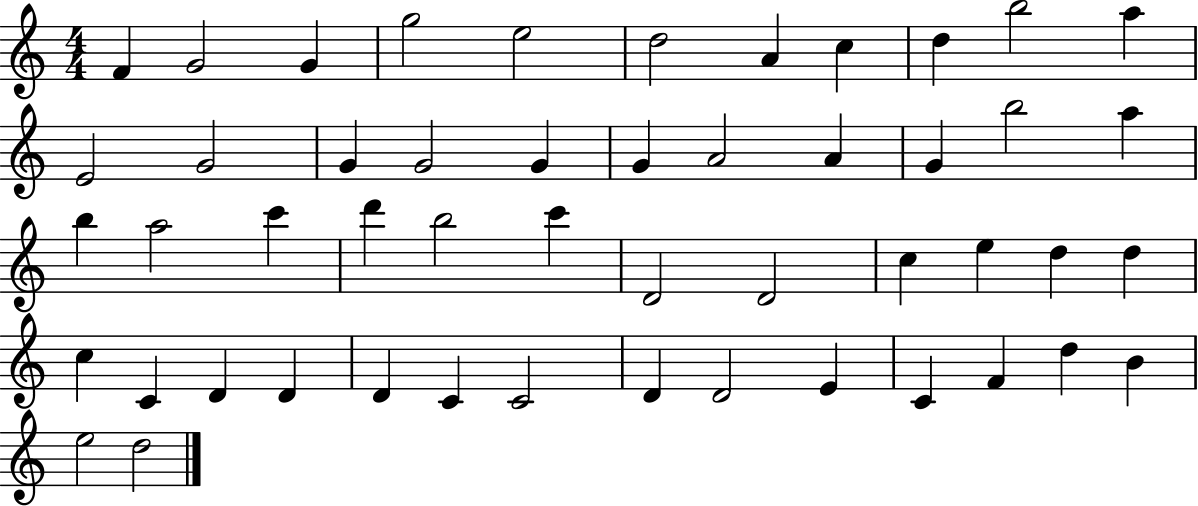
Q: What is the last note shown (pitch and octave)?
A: D5